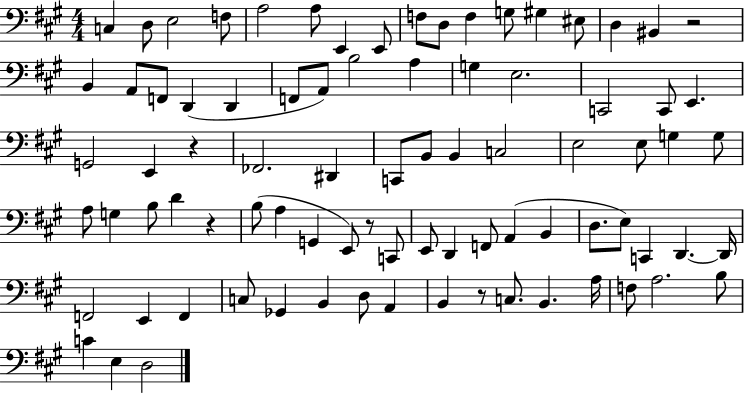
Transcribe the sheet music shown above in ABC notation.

X:1
T:
M:4/4
L:1/8
K:A clef=bass
=C,2 D, E,4 =F, | A,4 A, E,,2 E,, | =F, D, =F,2 =G, ^G,2 ^E, | D,2 ^B,,2 z4 |
B,,2 A,, =F,, (D,,2 D,,2 | =F,, A,,) B,4 A,2 | =G,2 E,6 | =C,,4 =C,, E,,3 |
=G,,4 E,,2 z2 | _F,,6 ^D,,2 | =C,, B,, B,,2 =C,4 | E,4 E, =G,2 =G, |
A, =G,2 B, D2 z2 | (B, A,2 =G,,2 E,,) z =C,, | E,, D,,2 =F,, (A,,2 B,,2 | D,3/2 E,) =C,,2 D,,3- D,,/2 |
=F,,4 E,,2 =F,,2 | =C, _G,,2 B,,2 D, A,,2 | B,,2 z =C,3/2 B,,3 A,/2 | =F, A,6 B, |
=C2 E,2 D,4 |]